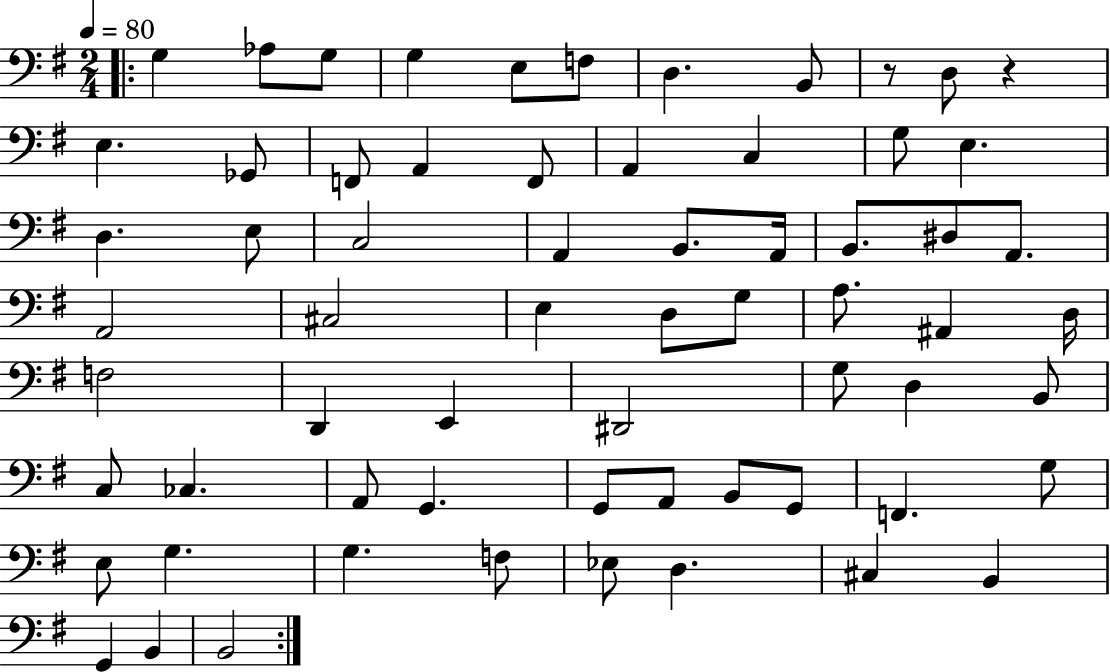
G3/q Ab3/e G3/e G3/q E3/e F3/e D3/q. B2/e R/e D3/e R/q E3/q. Gb2/e F2/e A2/q F2/e A2/q C3/q G3/e E3/q. D3/q. E3/e C3/h A2/q B2/e. A2/s B2/e. D#3/e A2/e. A2/h C#3/h E3/q D3/e G3/e A3/e. A#2/q D3/s F3/h D2/q E2/q D#2/h G3/e D3/q B2/e C3/e Cb3/q. A2/e G2/q. G2/e A2/e B2/e G2/e F2/q. G3/e E3/e G3/q. G3/q. F3/e Eb3/e D3/q. C#3/q B2/q G2/q B2/q B2/h